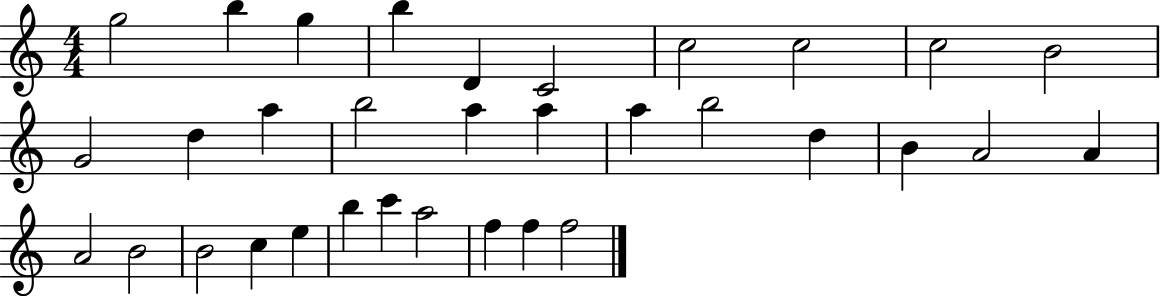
X:1
T:
M:4/4
L:1/8
K:C
g4 b2 g2 | b2 D2 C4 | c4 c4 | c4 B4 |
G4 d2 a2 | b4 a2 a2 | a2 b4 d2 | B2 A4 A2 |
A4 B4 | B4 c2 e2 | b2 c'2 a4 | f2 f2 f4 |]